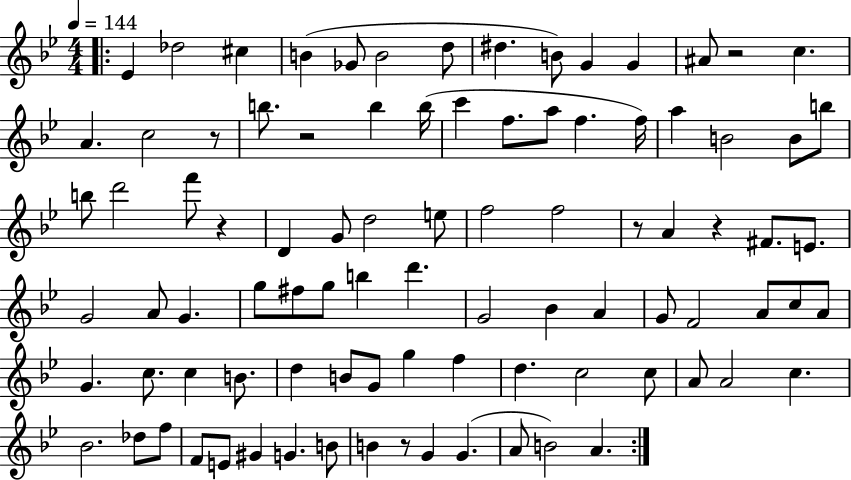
Eb4/q Db5/h C#5/q B4/q Gb4/e B4/h D5/e D#5/q. B4/e G4/q G4/q A#4/e R/h C5/q. A4/q. C5/h R/e B5/e. R/h B5/q B5/s C6/q F5/e. A5/e F5/q. F5/s A5/q B4/h B4/e B5/e B5/e D6/h F6/e R/q D4/q G4/e D5/h E5/e F5/h F5/h R/e A4/q R/q F#4/e. E4/e. G4/h A4/e G4/q. G5/e F#5/e G5/e B5/q D6/q. G4/h Bb4/q A4/q G4/e F4/h A4/e C5/e A4/e G4/q. C5/e. C5/q B4/e. D5/q B4/e G4/e G5/q F5/q D5/q. C5/h C5/e A4/e A4/h C5/q. Bb4/h. Db5/e F5/e F4/e E4/e G#4/q G4/q. B4/e B4/q R/e G4/q G4/q. A4/e B4/h A4/q.